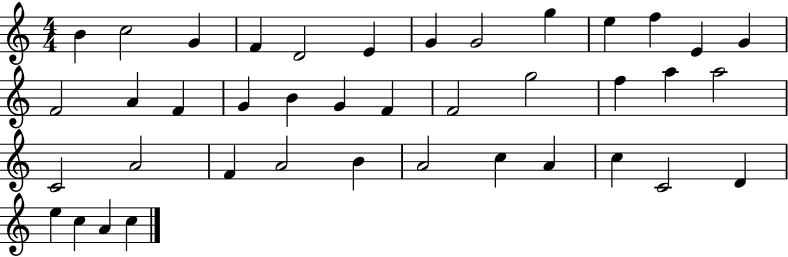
{
  \clef treble
  \numericTimeSignature
  \time 4/4
  \key c \major
  b'4 c''2 g'4 | f'4 d'2 e'4 | g'4 g'2 g''4 | e''4 f''4 e'4 g'4 | \break f'2 a'4 f'4 | g'4 b'4 g'4 f'4 | f'2 g''2 | f''4 a''4 a''2 | \break c'2 a'2 | f'4 a'2 b'4 | a'2 c''4 a'4 | c''4 c'2 d'4 | \break e''4 c''4 a'4 c''4 | \bar "|."
}